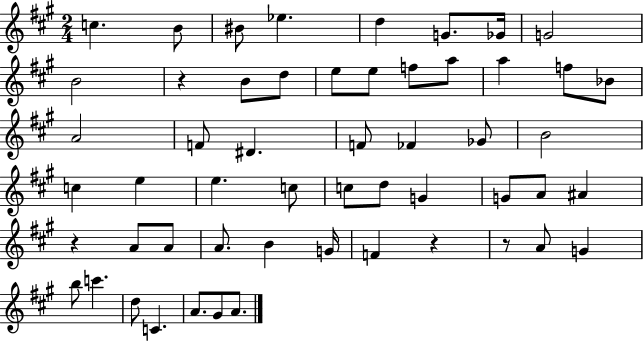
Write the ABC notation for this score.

X:1
T:
M:2/4
L:1/8
K:A
=c3 B | ^B _e3 | d2 =G3/2 _G/2 | =G4 |
B4 | z2 B d | e e =f a | a2 =f _B |
A4 | =F ^D3 | =F _F2 _G | B4 |
=c2 e2 | e3 =c | =c d =G2 | =G A ^A2 |
z2 A A | A3/2 B2 =G/2 | =F2 z2 | z A =G2 |
b =c'3 | d =C3 | A3/2 G A3/2 |]